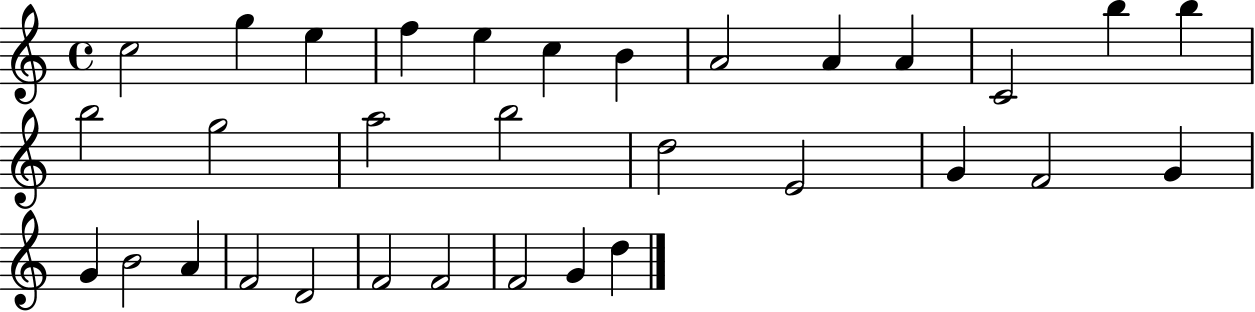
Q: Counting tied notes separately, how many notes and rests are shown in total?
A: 32